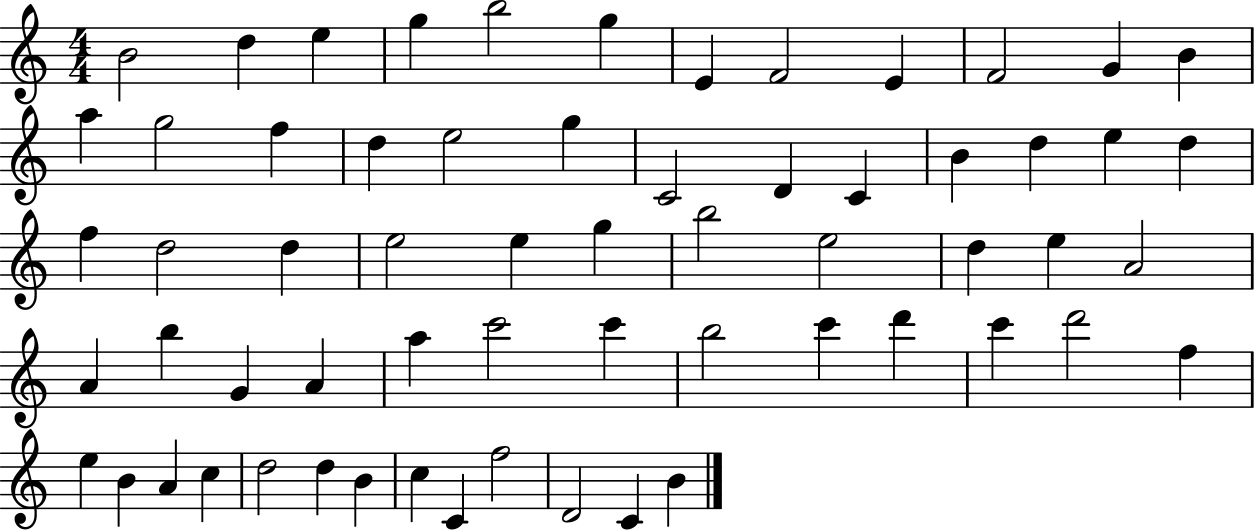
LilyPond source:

{
  \clef treble
  \numericTimeSignature
  \time 4/4
  \key c \major
  b'2 d''4 e''4 | g''4 b''2 g''4 | e'4 f'2 e'4 | f'2 g'4 b'4 | \break a''4 g''2 f''4 | d''4 e''2 g''4 | c'2 d'4 c'4 | b'4 d''4 e''4 d''4 | \break f''4 d''2 d''4 | e''2 e''4 g''4 | b''2 e''2 | d''4 e''4 a'2 | \break a'4 b''4 g'4 a'4 | a''4 c'''2 c'''4 | b''2 c'''4 d'''4 | c'''4 d'''2 f''4 | \break e''4 b'4 a'4 c''4 | d''2 d''4 b'4 | c''4 c'4 f''2 | d'2 c'4 b'4 | \break \bar "|."
}